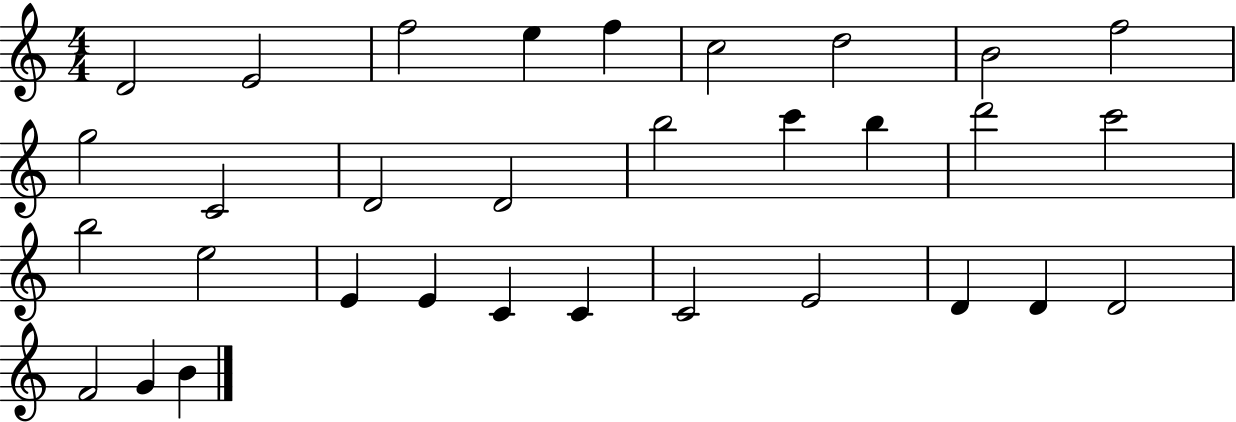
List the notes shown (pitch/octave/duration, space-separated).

D4/h E4/h F5/h E5/q F5/q C5/h D5/h B4/h F5/h G5/h C4/h D4/h D4/h B5/h C6/q B5/q D6/h C6/h B5/h E5/h E4/q E4/q C4/q C4/q C4/h E4/h D4/q D4/q D4/h F4/h G4/q B4/q